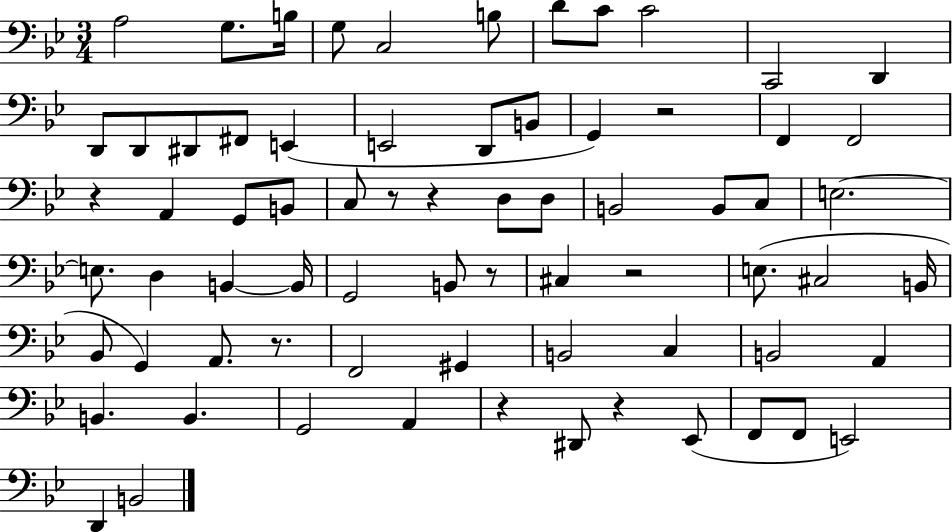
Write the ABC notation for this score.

X:1
T:
M:3/4
L:1/8
K:Bb clef=bass
A,4 G,3/2 =B,/2 | G, C,4 =B, | D C C4 | C,,4 D,,2 |
D,, D,, ^D,, ^F,, (=E,,2 | =E,,4 D,, =B,, | G,,2) z4 | F,,2 F,,4 |
z2 A,,2 G,, =B,, | C, z z2 D, D, | =B,,4 =B,, C, | =E,6- |
=E,3/2 D,2 =B,,2- =B,,/2 | G,,4 =B,, z | ^C,2 z4 | (=E,3/2 ^C,4 =B,,/2 |
B,, G,,2) A,,3/2 z3/2 | F,,4 ^G,,2 | =B,,4 C,2 | =B,,4 A,,2 |
=B,,3 =B,,3 | G,,4 A,,2 | z2 ^D,, z2 (E,, | F,, F,, =E,,4) |
D,,2 =B,,4 |]